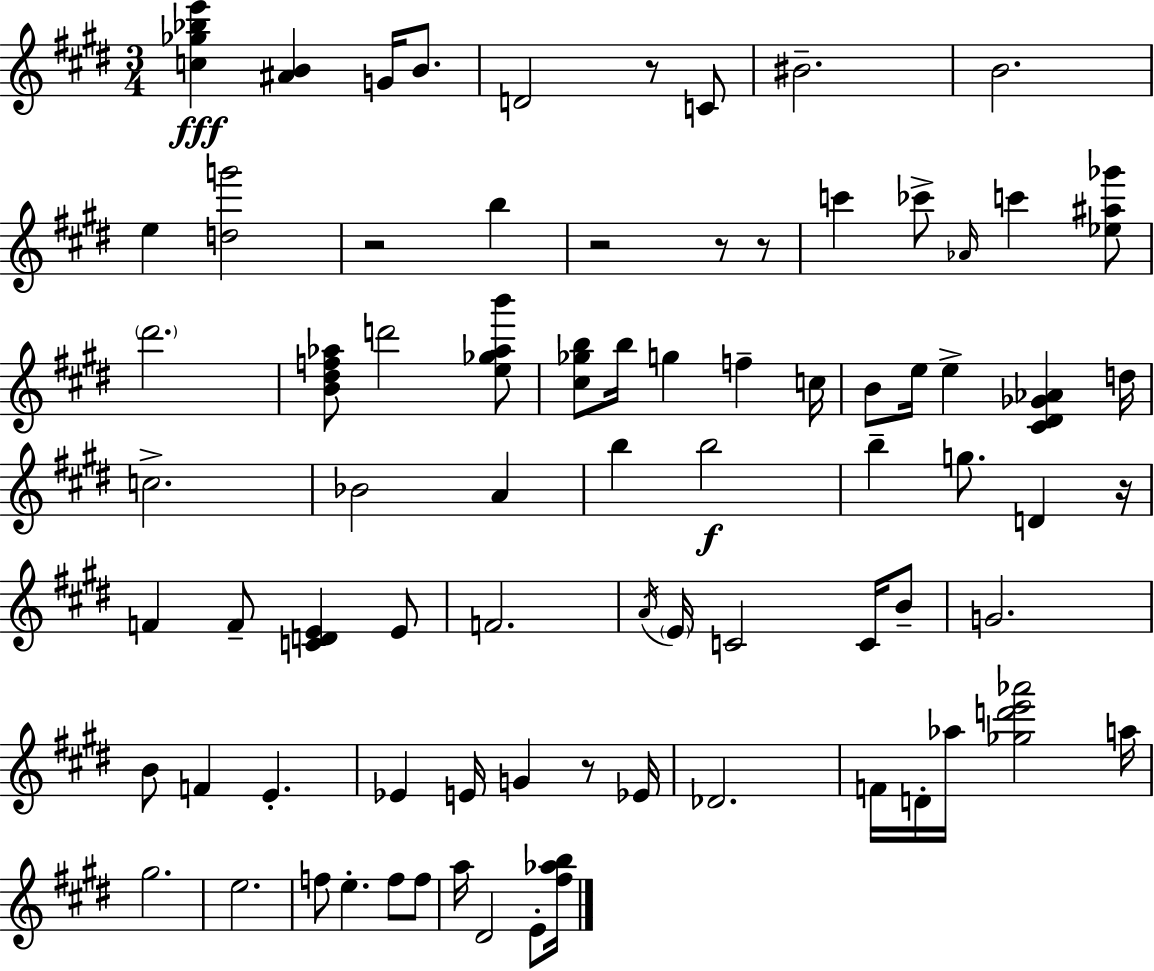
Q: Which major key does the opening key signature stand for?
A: E major